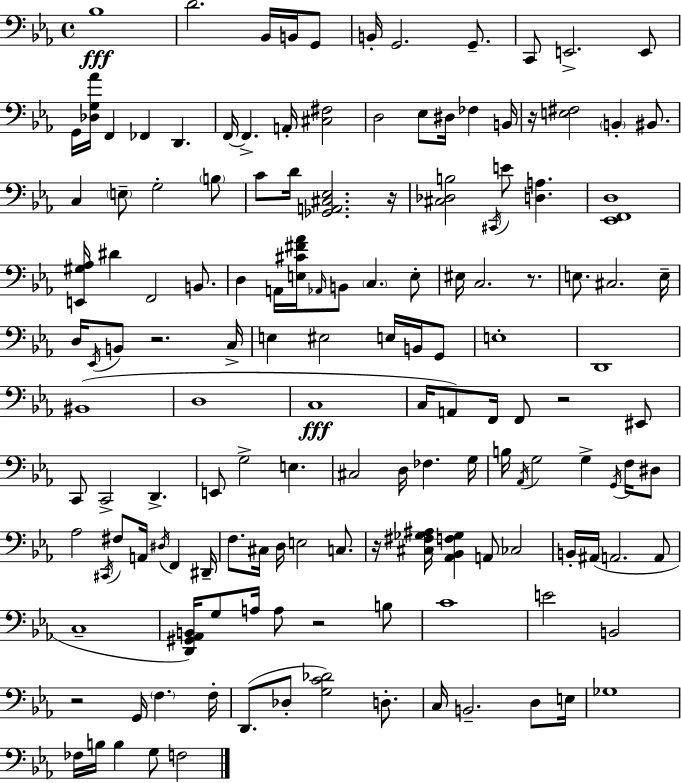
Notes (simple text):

Bb3/w D4/h. Bb2/s B2/s G2/e B2/s G2/h. G2/e. C2/e E2/h. E2/e G2/s [Db3,G3,Ab4]/s F2/q Fb2/q D2/q. F2/s F2/q. A2/s [C#3,F#3]/h D3/h Eb3/e D#3/s Fb3/q B2/s R/s [E3,F#3]/h B2/q B#2/e. C3/q E3/e G3/h B3/e C4/e D4/s [Gb2,A2,C#3,Eb3]/h. R/s [C#3,Db3,B3]/h {C#2/s} E4/e [D3,A3]/q. [Eb2,F2,D3]/w [E2,G#3,Ab3]/s D#4/q F2/h B2/e. D3/q A2/s [E3,C#4,F#4,Ab4]/s {Ab2/s} B2/e C3/q. E3/e E#3/s C3/h. R/e. E3/e. C#3/h. E3/s D3/s {Eb2/s} B2/e R/h. C3/s E3/q E#3/h E3/s B2/s G2/e E3/w D2/w B#2/w D3/w C3/w C3/s A2/e F2/s F2/e R/h E#2/e C2/e C2/h D2/q. E2/e G3/h E3/q. C#3/h D3/s Fb3/q. G3/s B3/s {Ab2/s} G3/h G3/q {G2/s} F3/s D#3/e Ab3/h {C#2/s} F#3/e A2/s {D#3/s} F2/q D#2/s F3/e. C#3/s D3/s E3/h C3/e. R/s [C#3,F#3,Gb3,A#3]/s [Ab2,Bb2,F3,Gb3]/q A2/e Cb3/h B2/s A#2/s A2/h. A2/e C3/w [D2,G#2,Ab2,B2]/s G3/e A3/s A3/e R/h B3/e C4/w E4/h B2/h R/h G2/s F3/q. F3/s D2/e. Db3/e [G3,C4,Db4]/h D3/e. C3/s B2/h. D3/e E3/s Gb3/w Fb3/s B3/s B3/q G3/e F3/h